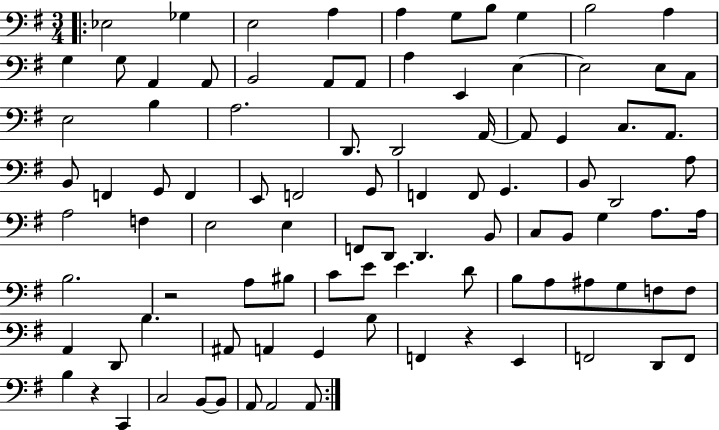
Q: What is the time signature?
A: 3/4